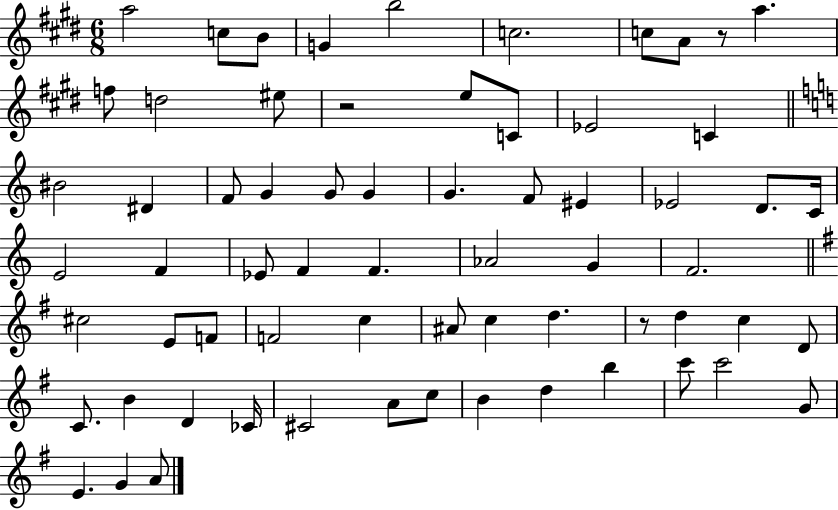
X:1
T:
M:6/8
L:1/8
K:E
a4 =c B | =G2 b4 | =c6 | =c A z a3 |
=f =d4 ^e | z4 e =C | _E4 =C2 ||
K:Am
^B4 ^D2 | F G2 G G2 | G3 F ^E2 | _E4 D3/2 C/2 |
E4 F2 | _E F2 F3 | _A4 G2 | F6 ||
K:G
^c4 E =F | =F4 c2 | ^A c2 d3 | z d2 c2 D |
C3/2 B2 D2 _C/2 | ^C4 A =c | B2 d2 b2 | c' c'4 G |
E3 G2 A |]